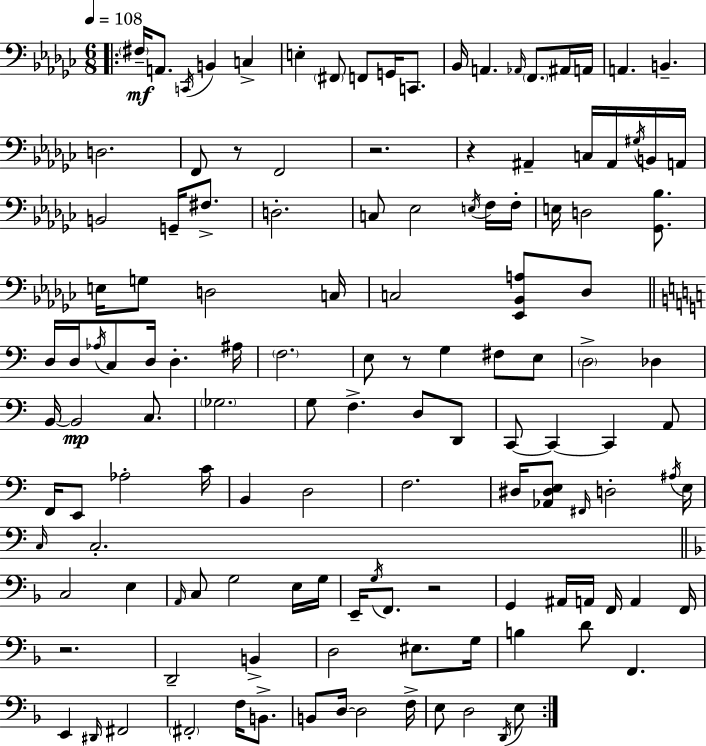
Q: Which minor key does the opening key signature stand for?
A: Eb minor